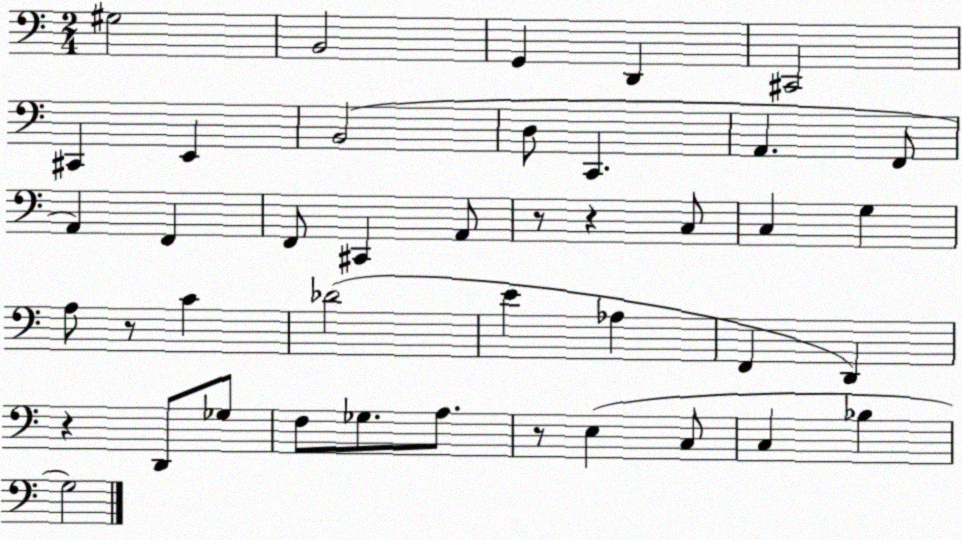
X:1
T:
M:2/4
L:1/8
K:C clef=bass
^G,4 | B,,4 | G,,2 D,,2 | ^C,,4 |
^C,,2 E,,2 | (B,,4 | D, C,,3 | A,,3 F,, |
A,,2) F,,2 | F,, ^C,,2 A,, | z z2 C, | C,2 G,2 |
A, z C2 | (_D4 | E2 _A,2 | F,,2 D,,2) |
z2 D,, _G, | F, _G,3/2 A,3/2 | z (E,2 C, | C,2 _B,2 |
G,4) |]